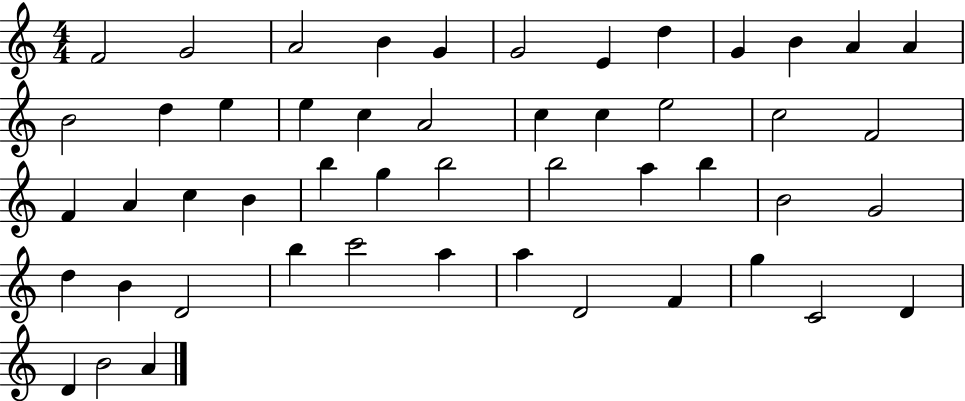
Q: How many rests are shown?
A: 0